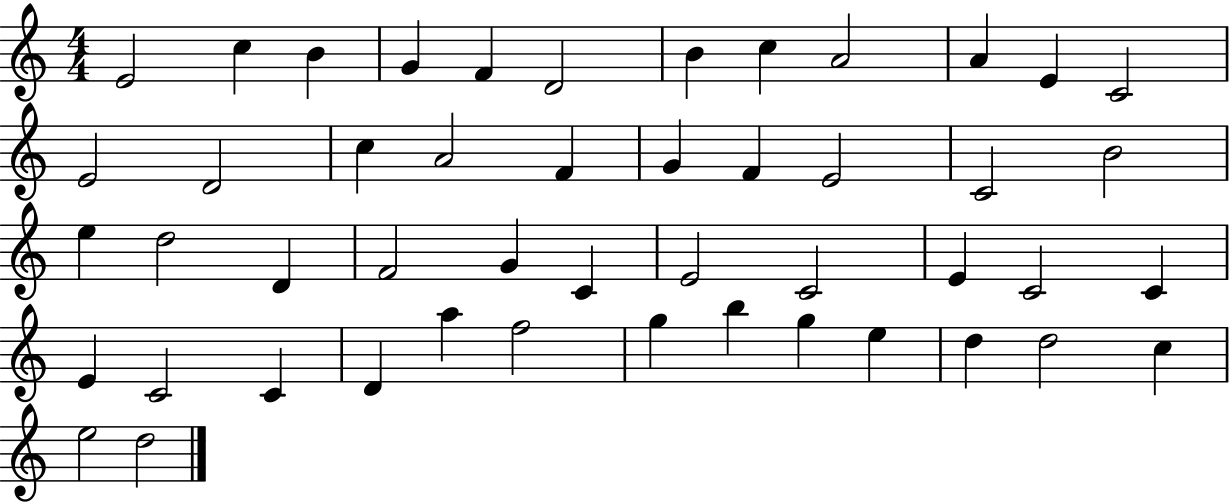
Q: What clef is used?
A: treble